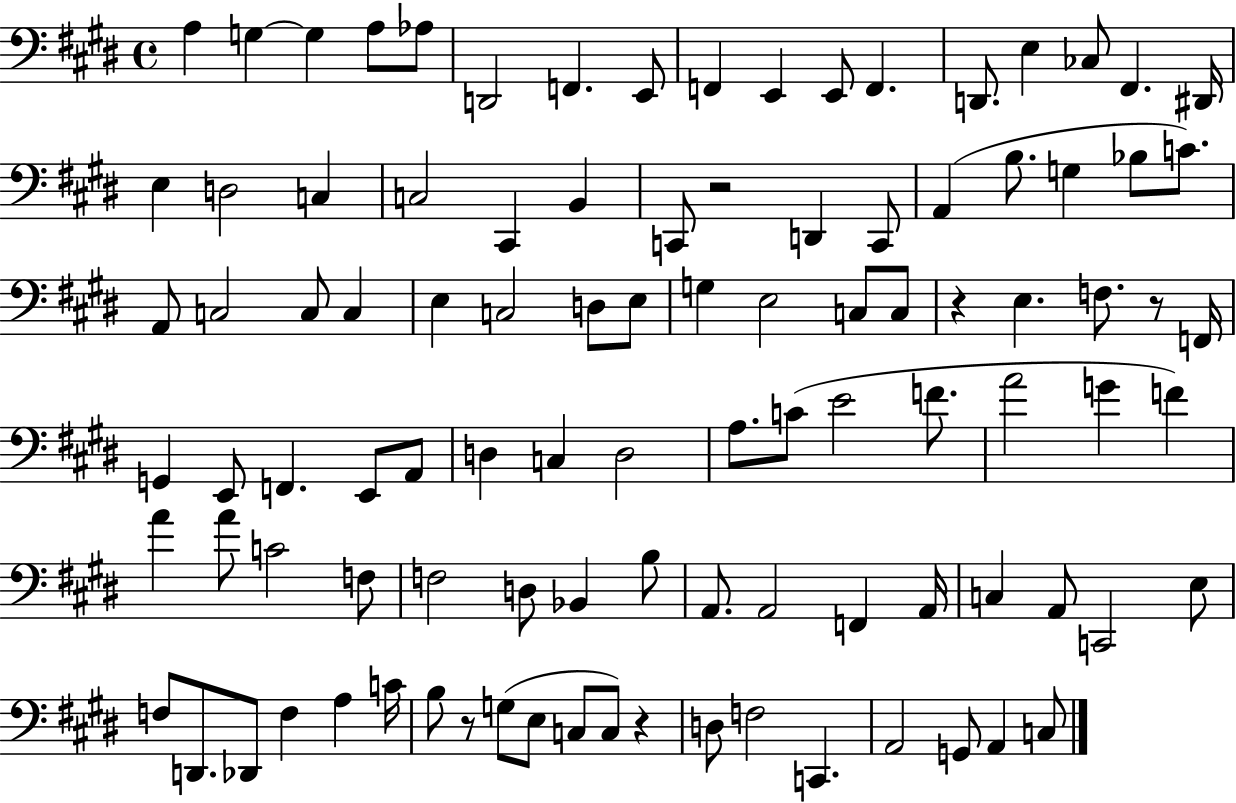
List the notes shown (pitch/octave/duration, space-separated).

A3/q G3/q G3/q A3/e Ab3/e D2/h F2/q. E2/e F2/q E2/q E2/e F2/q. D2/e. E3/q Cb3/e F#2/q. D#2/s E3/q D3/h C3/q C3/h C#2/q B2/q C2/e R/h D2/q C2/e A2/q B3/e. G3/q Bb3/e C4/e. A2/e C3/h C3/e C3/q E3/q C3/h D3/e E3/e G3/q E3/h C3/e C3/e R/q E3/q. F3/e. R/e F2/s G2/q E2/e F2/q. E2/e A2/e D3/q C3/q D3/h A3/e. C4/e E4/h F4/e. A4/h G4/q F4/q A4/q A4/e C4/h F3/e F3/h D3/e Bb2/q B3/e A2/e. A2/h F2/q A2/s C3/q A2/e C2/h E3/e F3/e D2/e. Db2/e F3/q A3/q C4/s B3/e R/e G3/e E3/e C3/e C3/e R/q D3/e F3/h C2/q. A2/h G2/e A2/q C3/e